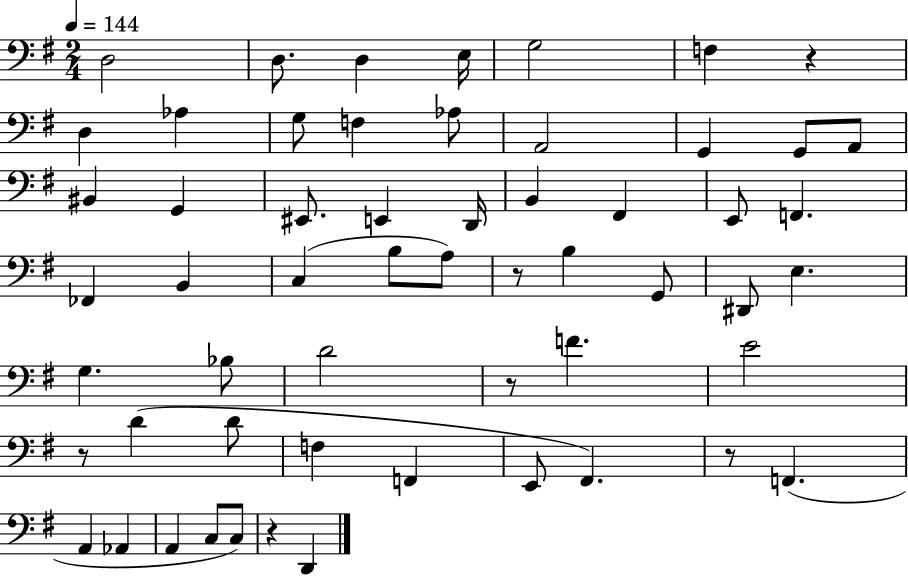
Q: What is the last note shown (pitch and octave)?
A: D2